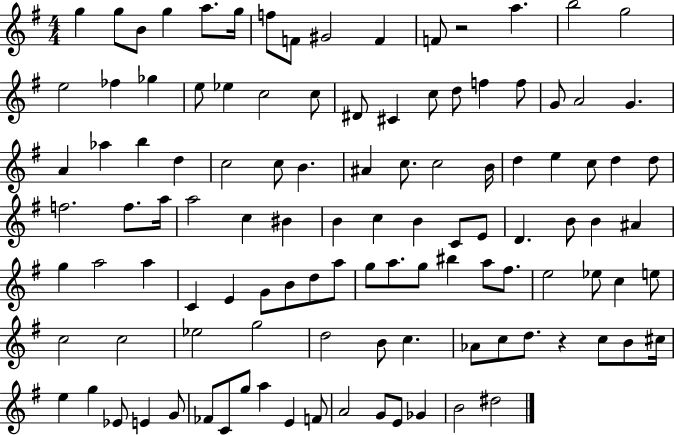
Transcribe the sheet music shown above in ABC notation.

X:1
T:
M:4/4
L:1/8
K:G
g2 g B g2 a3/2 g/2 | =f =F ^G4 =F2 | =F z4 a3 | b4 g4 |
e4 _f2 _g2 | e _e2 c4 c | ^D ^C2 =c =d =f2 =f | G A4 G3 |
A2 _a2 b2 d2 | c4 c B3 | ^A2 c3/2 c4 B/2 | d2 e2 c d2 d |
=f6 =f3/2 a/2 | a4 c2 ^B2 | B2 c2 B2 C E | D3 B B2 ^A2 |
g2 a4 a2 | C2 E2 G B d a | g a3/2 g ^b2 a f3/2 | e4 _e c2 =e |
c4 c4 | _e4 g4 | d4 B c3 | _A c d3/2 z2 c B ^c/2 |
e2 g2 _E =E2 G | _F C g a2 E2 =F | A4 G E _G2 | B4 ^d4 |]